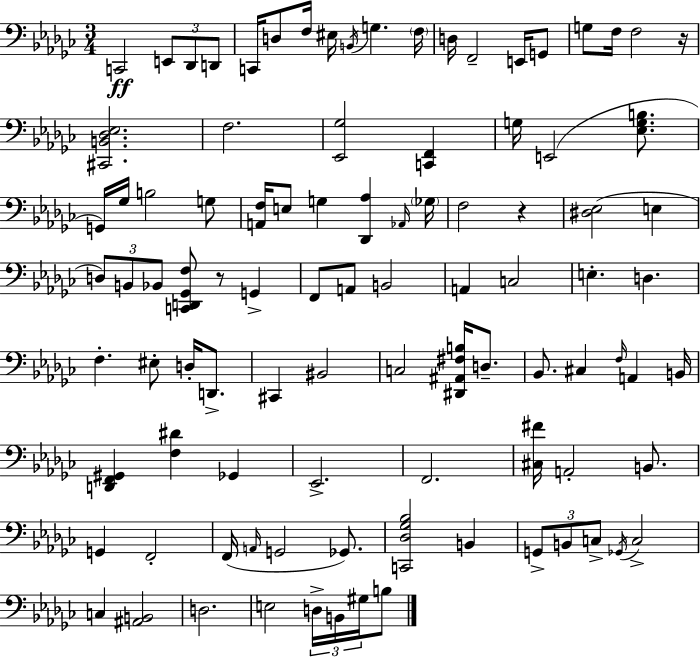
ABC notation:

X:1
T:
M:3/4
L:1/8
K:Ebm clef=bass
!ff!=C,,4 (3=E,, D,, =D,, | =C,,/2 =D, F,/2 ^E,/2 {/=B,,/2} =G,3 F,/2 | =D,/2 !tenuto!F,,4 =E,,/2 =G,, | =G, F,/2 F,4 z/2 |
[^C,,=B,,D,E,]6 | F,6 | [E,,G,]4 [=C,,F,,]2 | =G,/2 (=E,,4 [_E,=G,=B,]3/2 |
=G,,/2) _G,/2 =B,4 =G, | [=A,,F,]/2 =E, =G,2 [D,,_A,]2 {_A,,/2} _G,/2 | F,4 z2 | ([^D,E,]4 =E,2 |
(3=D,) =B,, _B,, [=C,,=D,,G,,F,] z !accent!=G,,2 | F,, =A,, =B,,4 | =A,,2 =C,4 | .=E,3 =D,3 |
.F,3 .^E, .=D,/2 !accent!=D,,3/2 | ^C,,2 ^B,,4 | =C,4 [^D,,^A,,^F,=B,]/2 !tenuto!=D,3/2 | B,,3/2 ^C,2 {F,/2} =A,,2 =B,,/2 |
[=D,,F,,^G,,]2 [F,^D]2 _G,,2 | !accent!E,,6 | F,,6 | [^C,^F]/2 .=A,,4 =B,,3/2 |
=G,,2 .F,,4 | (F,,/2 {=A,,/2} =G,,4 _G,,3/2) | [=C,,D,G,B,]4 =B,,2 | (3!accent!=G,, =B,, !accent!=C, {/_G,,/2} !accent!=C,4 |
=C,2 [^A,,=B,,]4 | =D,6 | =E,4 (3!accent!=D,/2 =B,,/2 ^G,/2 =B, |]